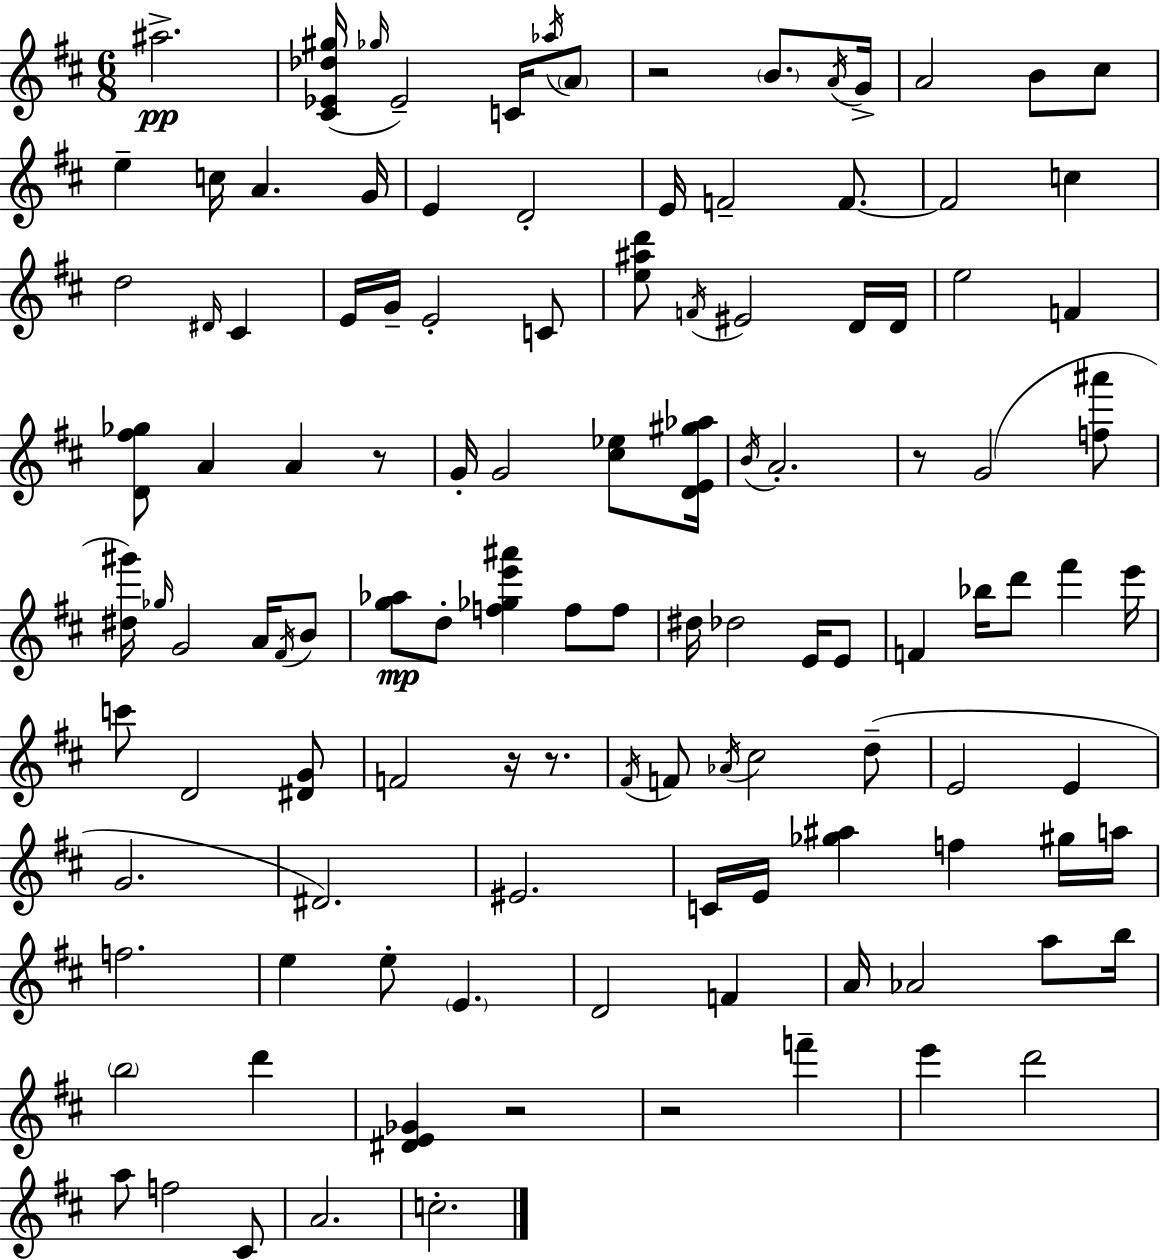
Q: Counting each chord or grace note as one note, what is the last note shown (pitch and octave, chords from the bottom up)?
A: C5